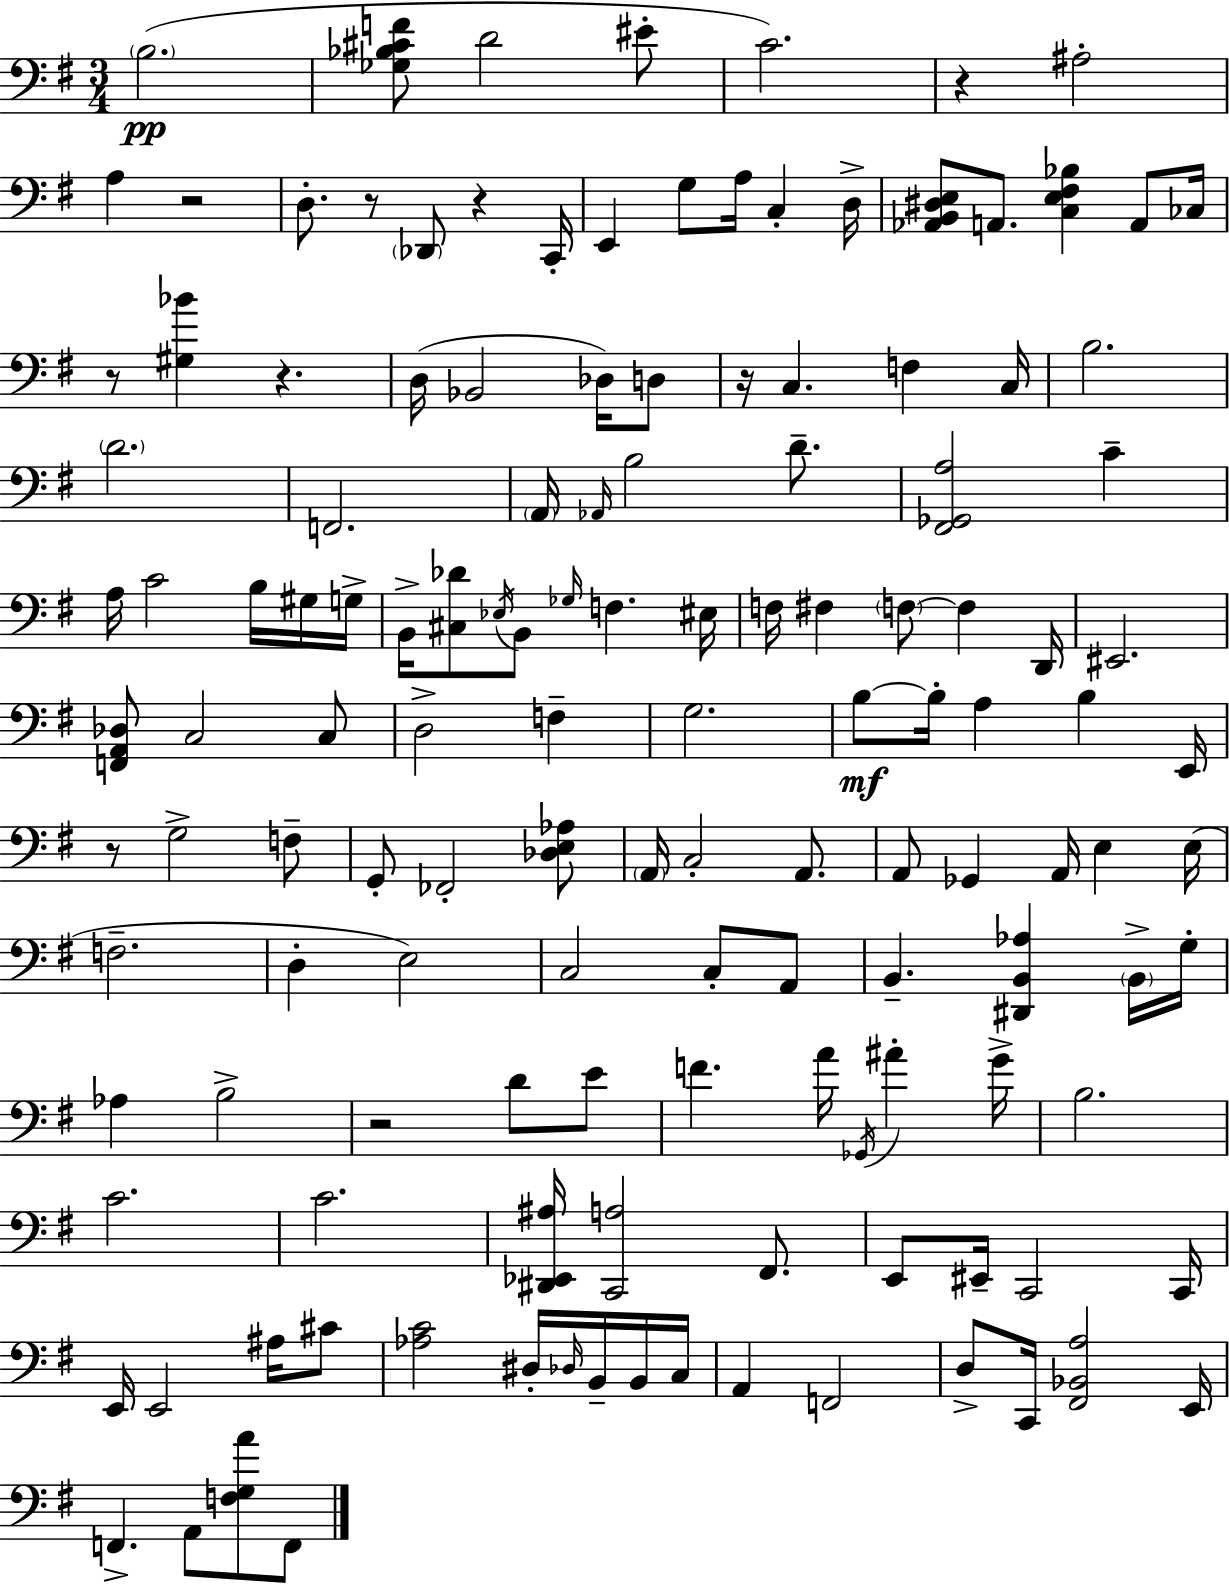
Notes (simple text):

B3/h. [Gb3,Bb3,C#4,F4]/e D4/h E#4/e C4/h. R/q A#3/h A3/q R/h D3/e. R/e Db2/e R/q C2/s E2/q G3/e A3/s C3/q D3/s [Ab2,B2,D#3,E3]/e A2/e. [C3,E3,F#3,Bb3]/q A2/e Cb3/s R/e [G#3,Bb4]/q R/q. D3/s Bb2/h Db3/s D3/e R/s C3/q. F3/q C3/s B3/h. D4/h. F2/h. A2/s {Ab2/s} B3/h D4/e. [F#2,Gb2,A3]/h C4/q A3/s C4/h B3/s G#3/s G3/s B2/s [C#3,Db4]/e {Eb3/s} B2/e {Gb3/s} F3/q. E#3/s F3/s F#3/q F3/e F3/q D2/s E#2/h. [F2,A2,Db3]/e C3/h C3/e D3/h F3/q G3/h. B3/e B3/s A3/q B3/q E2/s R/e G3/h F3/e G2/e Fb2/h [Db3,E3,Ab3]/e A2/s C3/h A2/e. A2/e Gb2/q A2/s E3/q E3/s F3/h. D3/q E3/h C3/h C3/e A2/e B2/q. [D#2,B2,Ab3]/q B2/s G3/s Ab3/q B3/h R/h D4/e E4/e F4/q. A4/s {Gb2/s} A#4/q G4/s B3/h. C4/h. C4/h. [D#2,Eb2,A#3]/s [C2,A3]/h F#2/e. E2/e E#2/s C2/h C2/s E2/s E2/h A#3/s C#4/e [Ab3,C4]/h D#3/s {Db3/s} B2/s B2/s C3/s A2/q F2/h D3/e C2/s [F#2,Bb2,A3]/h E2/s F2/q. A2/e [F3,G3,A4]/e F2/e